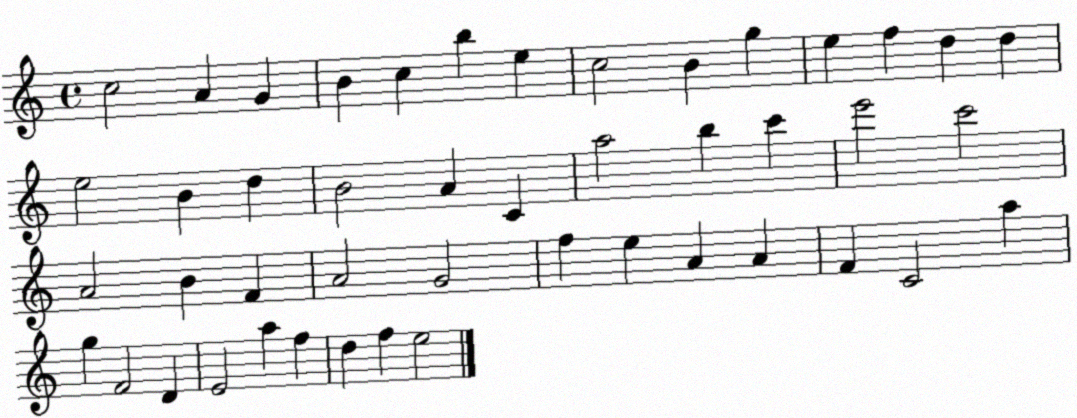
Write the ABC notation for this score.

X:1
T:
M:C
L:1/8
K:C
c4 A2 G2 | B2 c2 b2 e2 | c4 B2 g2 | e2 f2 d2 d2 |
e4 B2 d2 | B4 A2 C2 | a4 b2 c'2 | e'4 c'4 |
A4 B2 F2 | A4 G4 | f2 e2 A2 A2 | F2 C4 a2 |
g2 F4 D2 | E4 a2 f2 | d2 f2 e4 |]